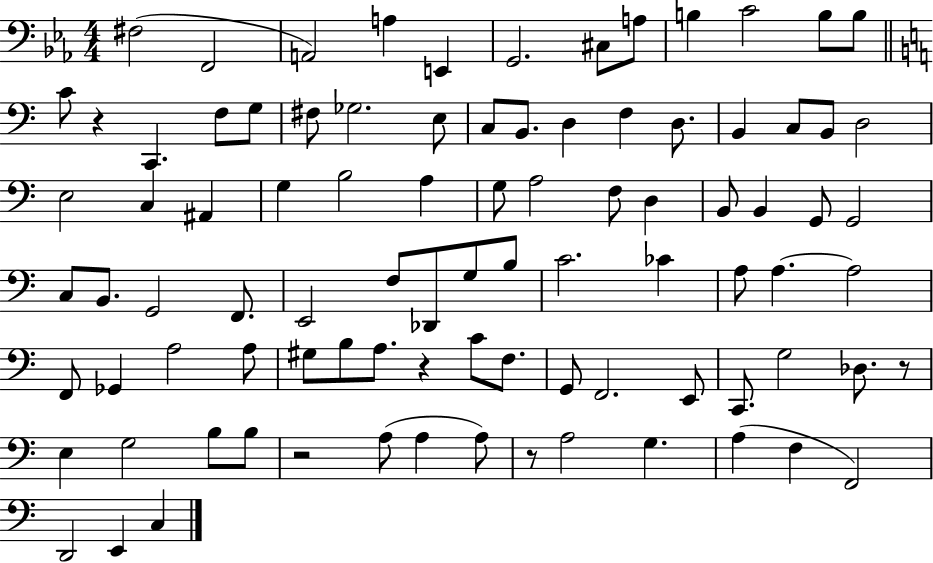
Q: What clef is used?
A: bass